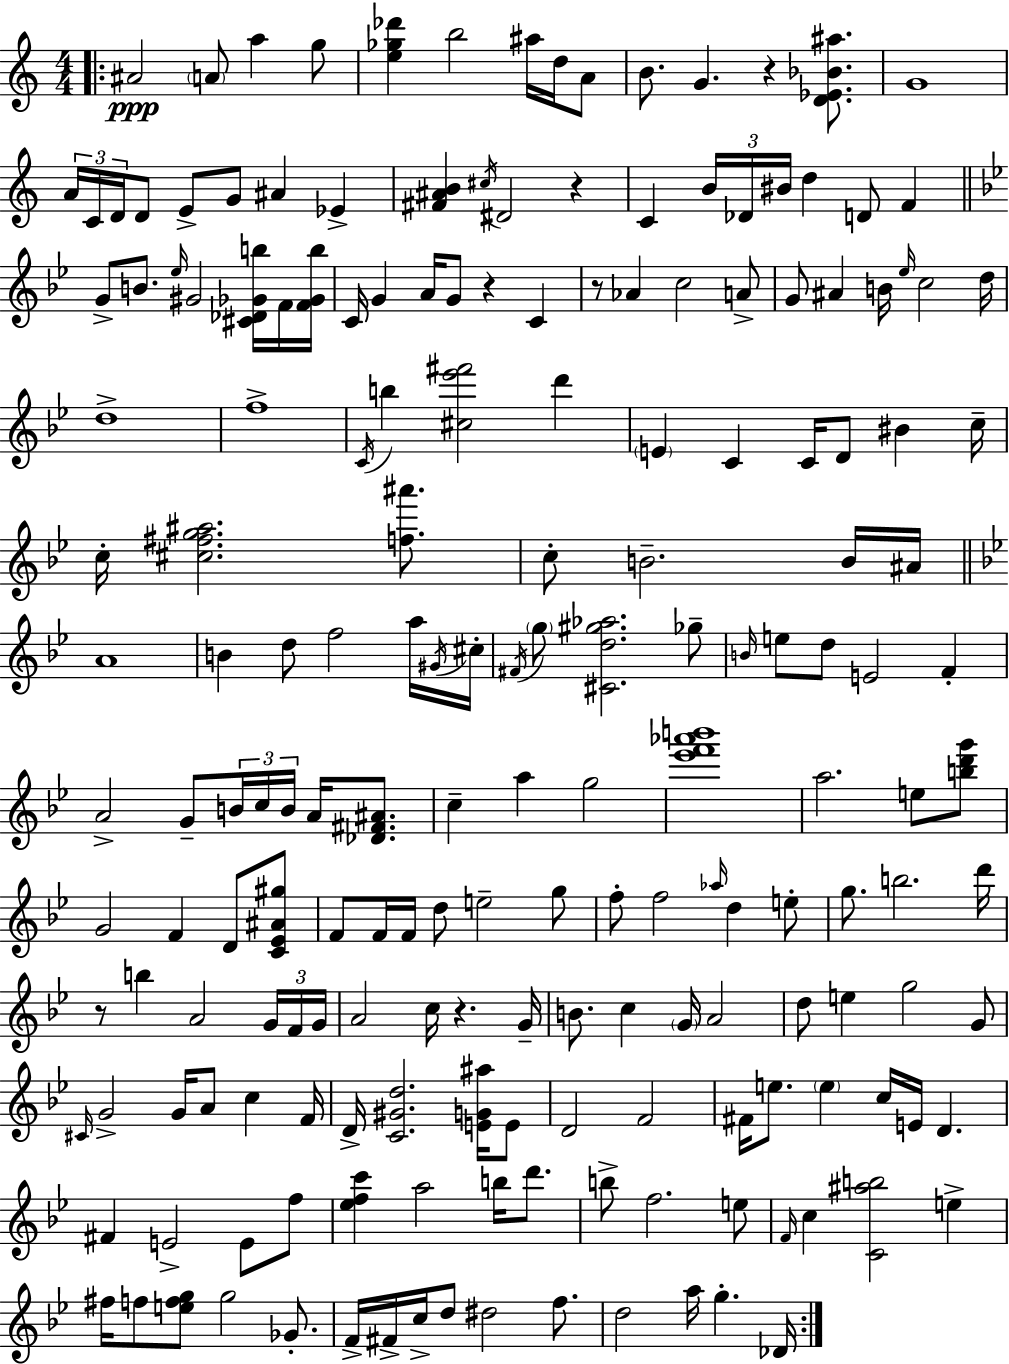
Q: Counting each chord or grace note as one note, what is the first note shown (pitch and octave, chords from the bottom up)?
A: A#4